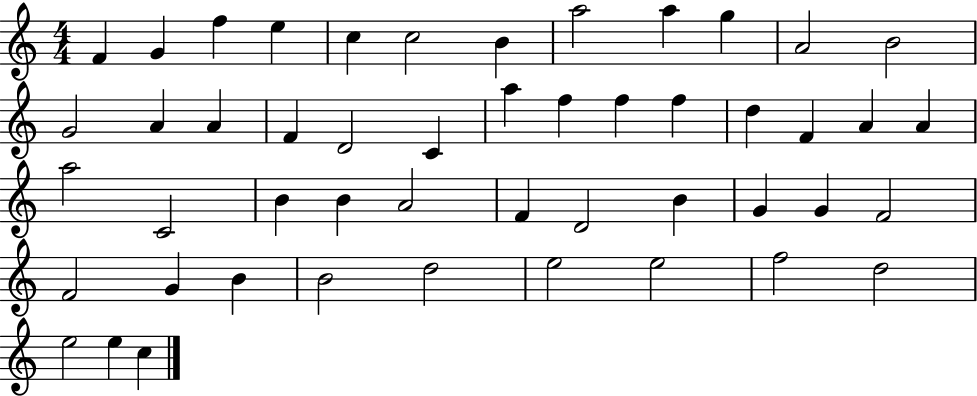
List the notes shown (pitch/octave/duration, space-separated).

F4/q G4/q F5/q E5/q C5/q C5/h B4/q A5/h A5/q G5/q A4/h B4/h G4/h A4/q A4/q F4/q D4/h C4/q A5/q F5/q F5/q F5/q D5/q F4/q A4/q A4/q A5/h C4/h B4/q B4/q A4/h F4/q D4/h B4/q G4/q G4/q F4/h F4/h G4/q B4/q B4/h D5/h E5/h E5/h F5/h D5/h E5/h E5/q C5/q